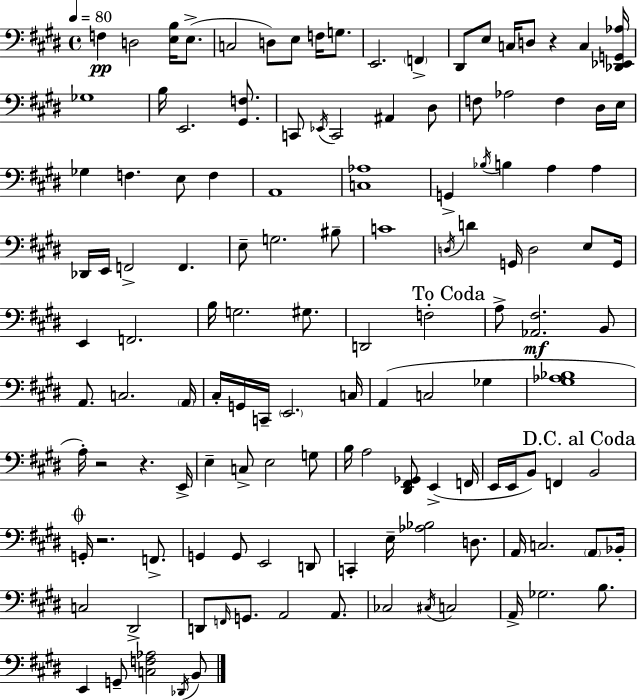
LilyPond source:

{
  \clef bass
  \time 4/4
  \defaultTimeSignature
  \key e \major
  \tempo 4 = 80
  f4\pp d2 <e b>16 e8.->( | c2 d8) e8 f16 g8. | e,2. \parenthesize f,4-> | dis,8 e8 c16 d8 r4 c4 <des, ees, g, aes>16 | \break ges1 | b16 e,2. <gis, f>8. | c,8 \acciaccatura { ees,16 } c,2 ais,4 dis8 | f8 aes2 f4 dis16 e16 | \break ges4 f4. e8 f4 | a,1 | <c aes>1 | g,4-> \acciaccatura { bes16 } b4 a4 a4 | \break des,16 e,16 f,2-> f,4. | e8-- g2. bis8-- | c'1 | \acciaccatura { d16 } d'4 g,16 d2 e8 g,16 | \break e,4 f,2. | b16 g2. gis8. | d,2 f2-. | \once \override Score.RehearsalMark.break-visibility = #begin-of-line-invisible \once \override Score.RehearsalMark.self-alignment-X = #RIGHT \mark "To Coda" a8-> <aes, fis>2.\mf b,8 | \break a,8. c2. \parenthesize a,16 | cis16-. g,16 c,16-- \parenthesize e,2. c16 | a,4( c2 ges4 | <gis aes bes>1 | \break a16-.) r2 r4. e,16-> | e4-- c8-> e2 g8 | b16 a2 <dis, fis, ges,>8 e,4->( f,16 | e,16 e,16 b,8) f,4 b,2 | \break \once \override Score.RehearsalMark.break-visibility = #begin-of-line-invisible \once \override Score.RehearsalMark.self-alignment-X = #RIGHT \mark "D.C. al Coda" <>^\markup { \musicglyph "scripts.coda" } g,16-. r2. f,8.-> | g,4 g,8 e,2 d,8 | c,4-. e16-- <aes bes>2 d8. | a,16 c2. \parenthesize a,8 bes,16-. | \break c2 dis,2-> | d,8 \grace { f,16 } g,8. a,2 a,8. | ces2 \acciaccatura { cis16 } c2 | a,16-> ges2. b8. | \break e,4 g,8-- <c f aes>2 \acciaccatura { des,16 } b,8 | \bar "|."
}